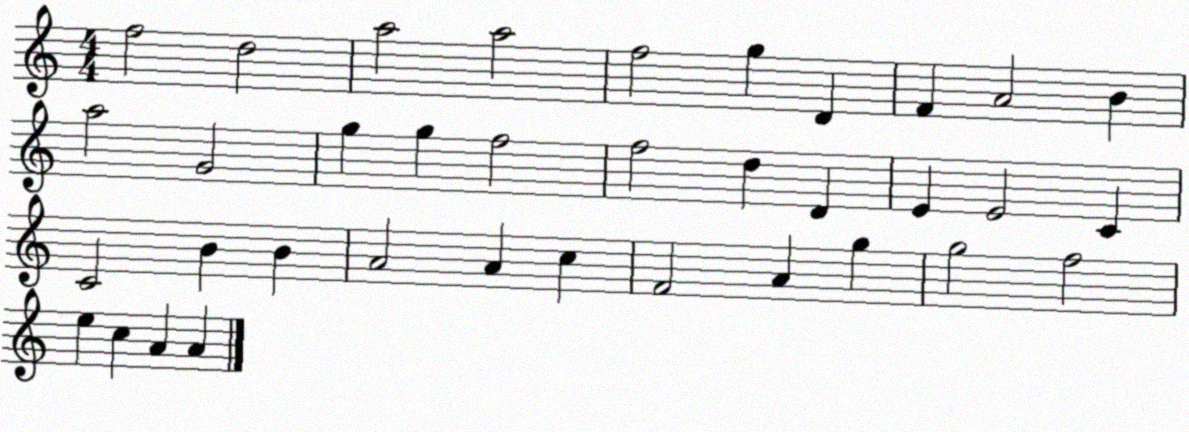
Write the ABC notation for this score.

X:1
T:
M:4/4
L:1/8
K:C
f4 d4 | a4 a4 | f4 g2 D2 | F2 A4 B2 |
a4 G4 | g2 g2 f4 | f4 d2 D2 | E2 E4 C2 |
C4 B2 B2 | A4 A2 c2 | F4 A2 g2 | g4 f4 |
e2 c2 A2 A2 |]